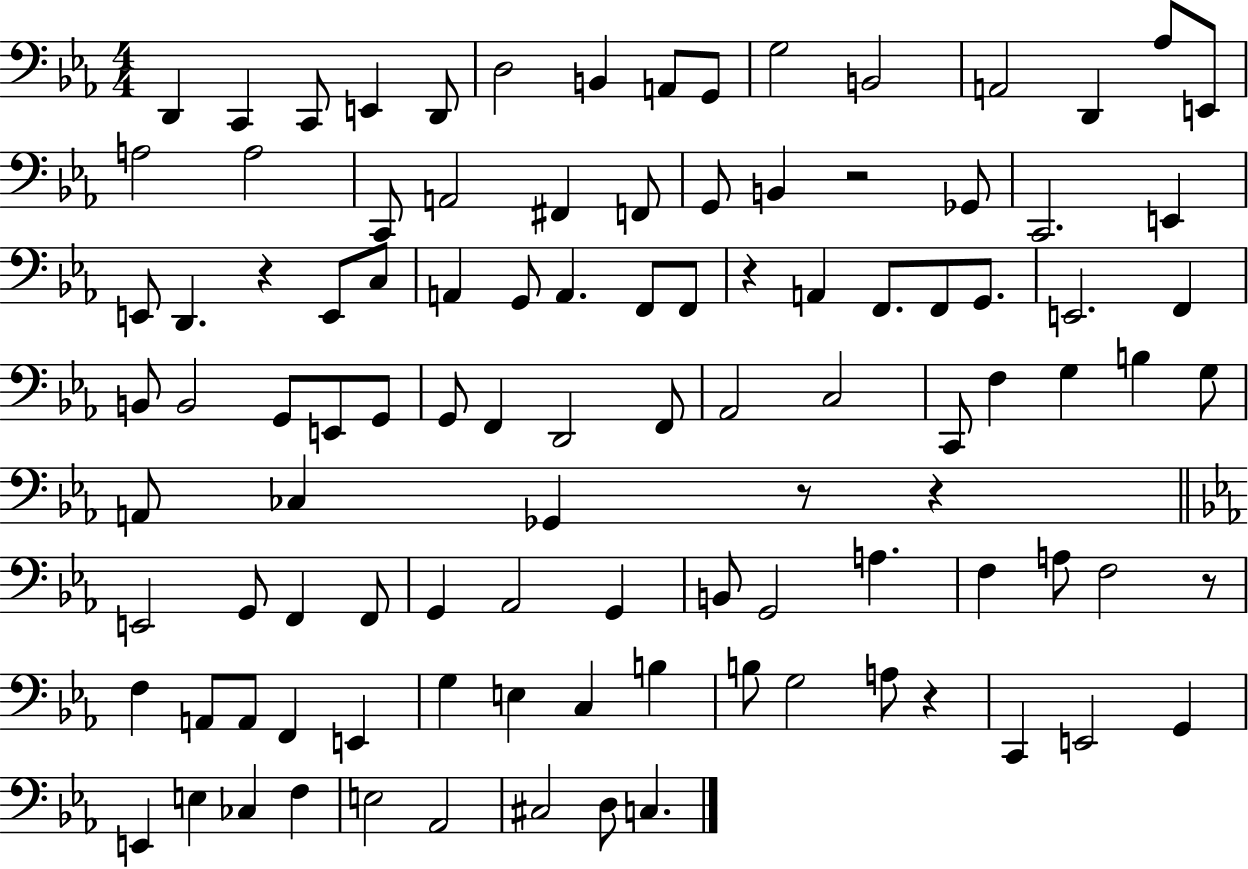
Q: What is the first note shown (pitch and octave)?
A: D2